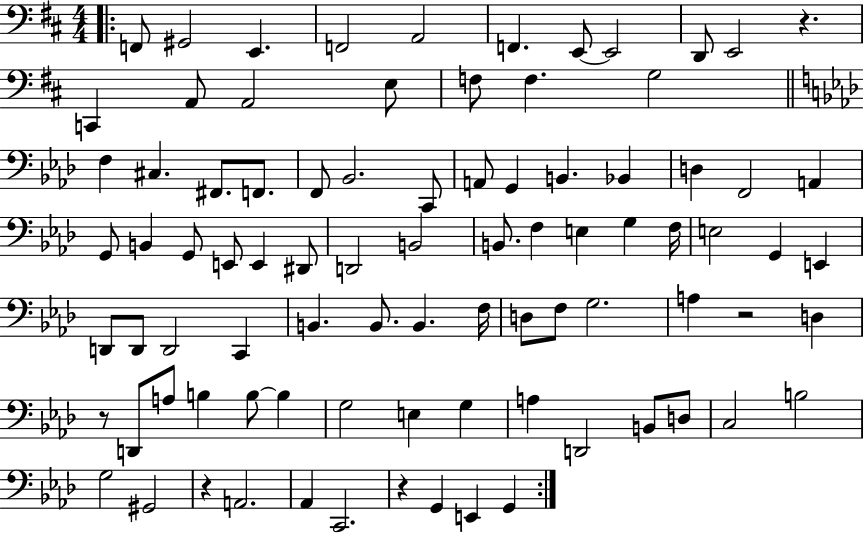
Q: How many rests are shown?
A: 5